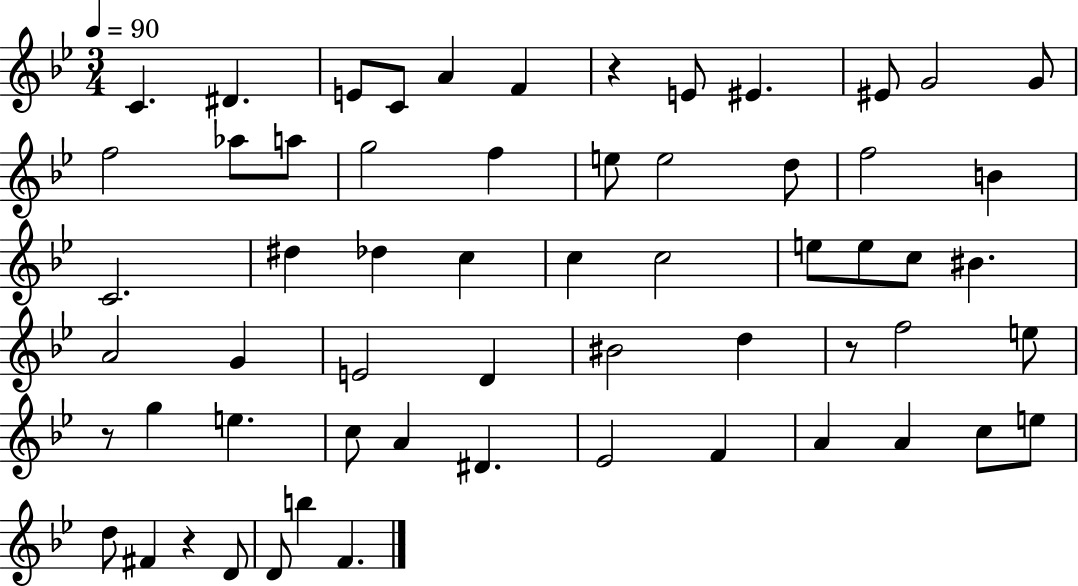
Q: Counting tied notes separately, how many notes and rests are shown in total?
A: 60